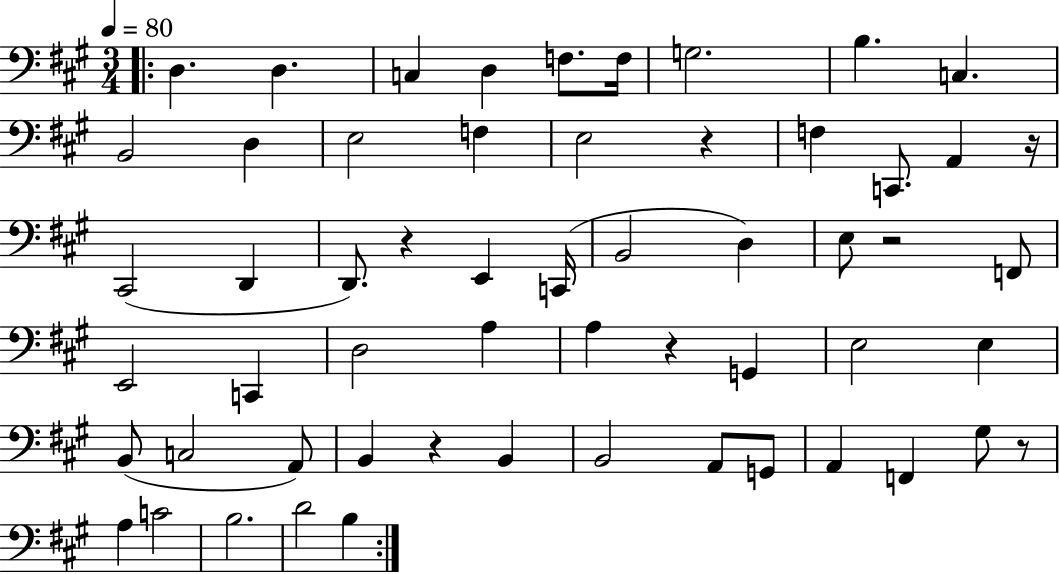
{
  \clef bass
  \numericTimeSignature
  \time 3/4
  \key a \major
  \tempo 4 = 80
  \repeat volta 2 { \bar ".|:" d4. d4. | c4 d4 f8. f16 | g2. | b4. c4. | \break b,2 d4 | e2 f4 | e2 r4 | f4 c,8. a,4 r16 | \break cis,2( d,4 | d,8.) r4 e,4 c,16( | b,2 d4) | e8 r2 f,8 | \break e,2 c,4 | d2 a4 | a4 r4 g,4 | e2 e4 | \break b,8( c2 a,8) | b,4 r4 b,4 | b,2 a,8 g,8 | a,4 f,4 gis8 r8 | \break a4 c'2 | b2. | d'2 b4 | }
}